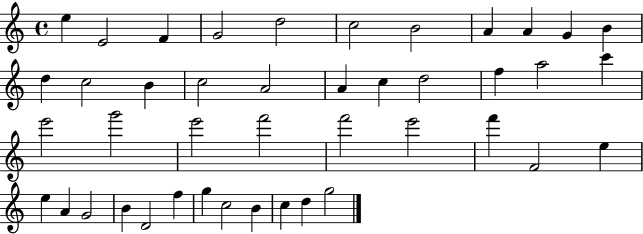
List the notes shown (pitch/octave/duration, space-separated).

E5/q E4/h F4/q G4/h D5/h C5/h B4/h A4/q A4/q G4/q B4/q D5/q C5/h B4/q C5/h A4/h A4/q C5/q D5/h F5/q A5/h C6/q E6/h G6/h E6/h F6/h F6/h E6/h F6/q F4/h E5/q E5/q A4/q G4/h B4/q D4/h F5/q G5/q C5/h B4/q C5/q D5/q G5/h